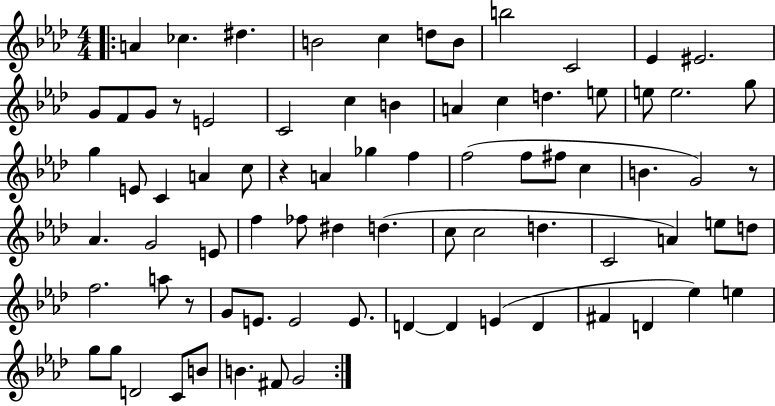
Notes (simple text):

A4/q Cb5/q. D#5/q. B4/h C5/q D5/e B4/e B5/h C4/h Eb4/q E#4/h. G4/e F4/e G4/e R/e E4/h C4/h C5/q B4/q A4/q C5/q D5/q. E5/e E5/e E5/h. G5/e G5/q E4/e C4/q A4/q C5/e R/q A4/q Gb5/q F5/q F5/h F5/e F#5/e C5/q B4/q. G4/h R/e Ab4/q. G4/h E4/e F5/q Fb5/e D#5/q D5/q. C5/e C5/h D5/q. C4/h A4/q E5/e D5/e F5/h. A5/e R/e G4/e E4/e. E4/h E4/e. D4/q D4/q E4/q D4/q F#4/q D4/q Eb5/q E5/q G5/e G5/e D4/h C4/e B4/e B4/q. F#4/e G4/h